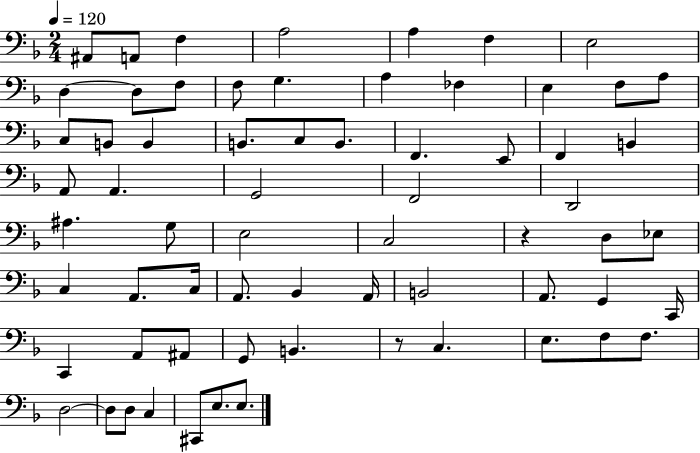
{
  \clef bass
  \numericTimeSignature
  \time 2/4
  \key f \major
  \tempo 4 = 120
  ais,8 a,8 f4 | a2 | a4 f4 | e2 | \break d4~ d8 f8 | f8 g4. | a4 fes4 | e4 f8 a8 | \break c8 b,8 b,4 | b,8. c8 b,8. | f,4. e,8 | f,4 b,4 | \break a,8 a,4. | g,2 | f,2 | d,2 | \break ais4. g8 | e2 | c2 | r4 d8 ees8 | \break c4 a,8. c16 | a,8. bes,4 a,16 | b,2 | a,8. g,4 c,16 | \break c,4 a,8 ais,8 | g,8 b,4. | r8 c4. | e8. f8 f8. | \break d2~ | d8 d8 c4 | cis,8 e8. e8. | \bar "|."
}